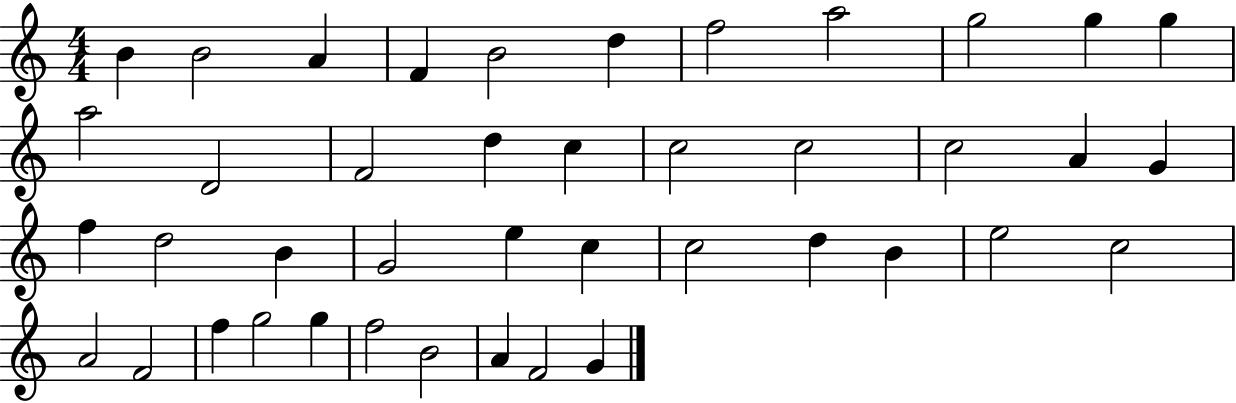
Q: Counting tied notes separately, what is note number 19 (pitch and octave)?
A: C5